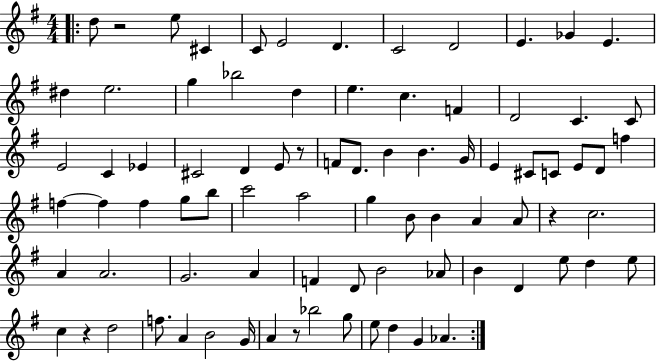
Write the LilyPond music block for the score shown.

{
  \clef treble
  \numericTimeSignature
  \time 4/4
  \key g \major
  \repeat volta 2 { \bar ".|:" d''8 r2 e''8 cis'4 | c'8 e'2 d'4. | c'2 d'2 | e'4. ges'4 e'4. | \break dis''4 e''2. | g''4 bes''2 d''4 | e''4. c''4. f'4 | d'2 c'4. c'8 | \break e'2 c'4 ees'4 | cis'2 d'4 e'8 r8 | f'8 d'8. b'4 b'4. g'16 | e'4 cis'8 c'8 e'8 d'8 f''4 | \break f''4~ f''4 f''4 g''8 b''8 | c'''2 a''2 | g''4 b'8 b'4 a'4 a'8 | r4 c''2. | \break a'4 a'2. | g'2. a'4 | f'4 d'8 b'2 aes'8 | b'4 d'4 e''8 d''4 e''8 | \break c''4 r4 d''2 | f''8. a'4 b'2 g'16 | a'4 r8 bes''2 g''8 | e''8 d''4 g'4 aes'4. | \break }
}